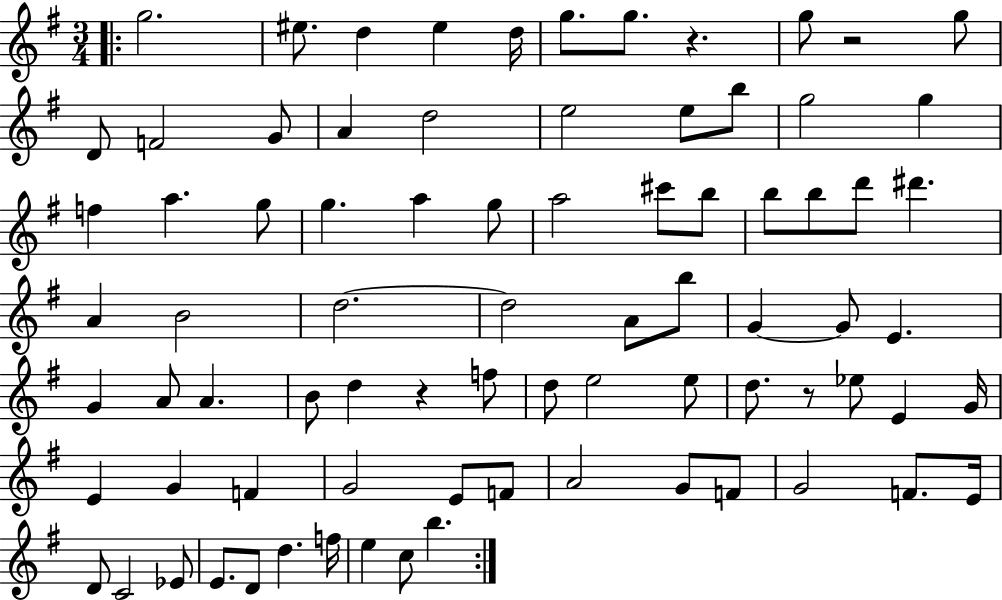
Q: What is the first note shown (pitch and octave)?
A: G5